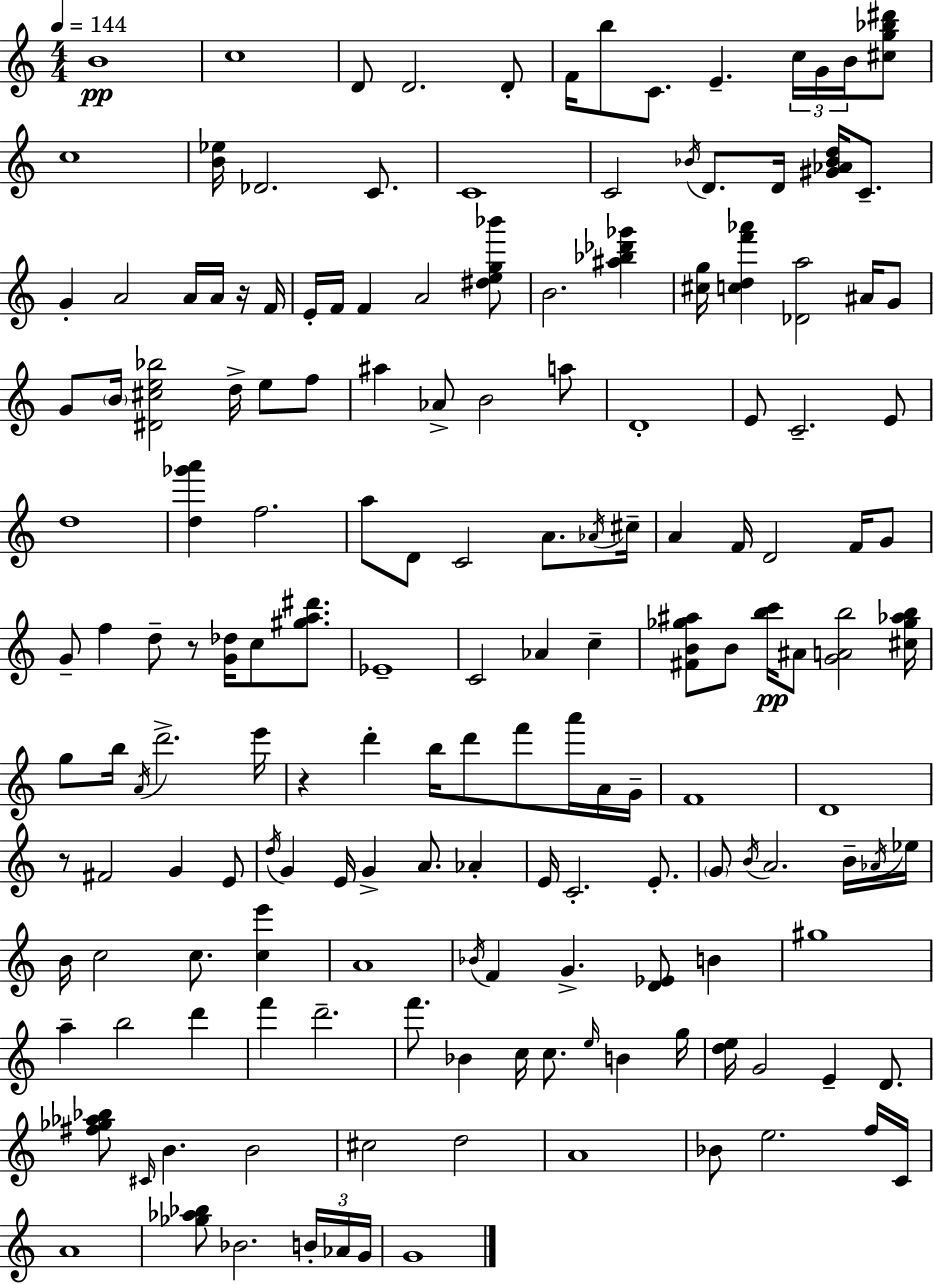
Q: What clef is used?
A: treble